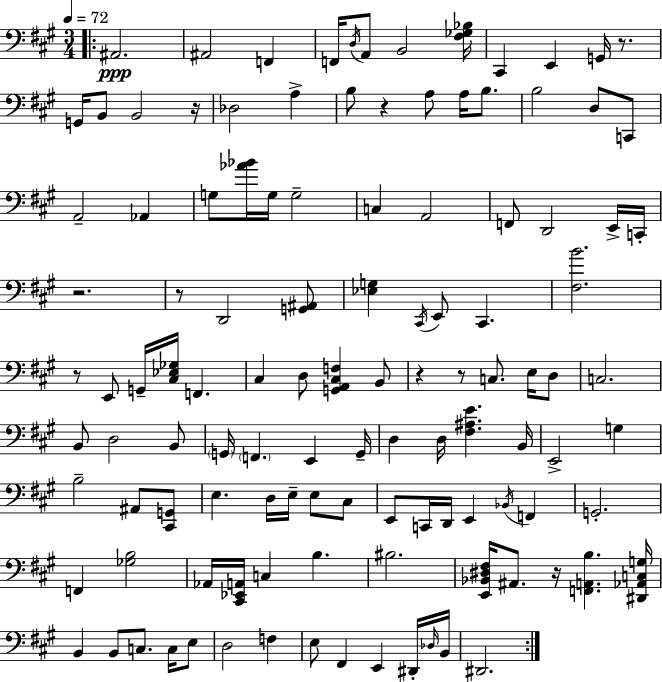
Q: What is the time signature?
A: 3/4